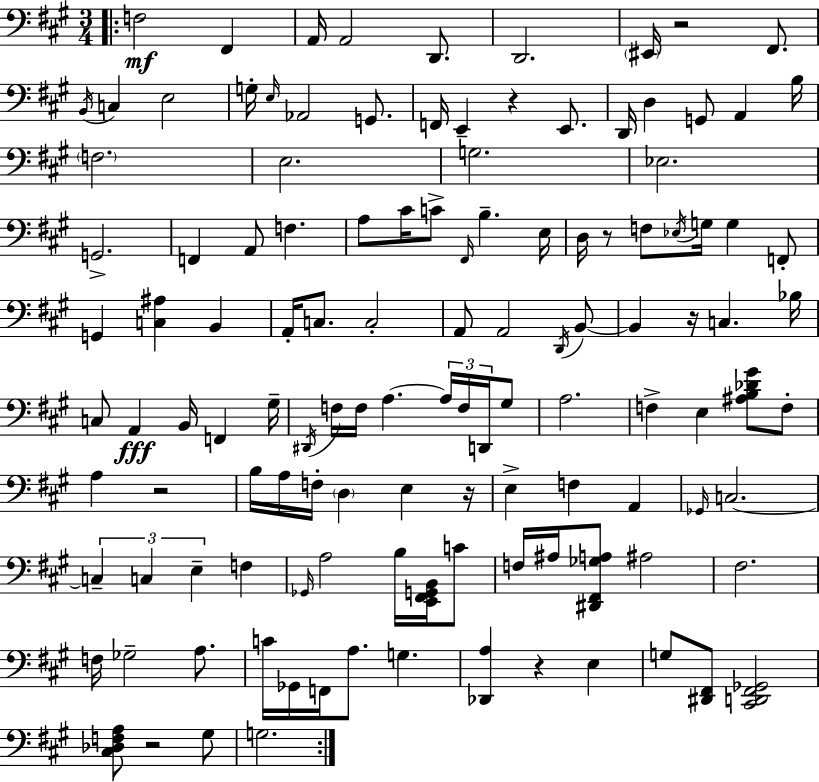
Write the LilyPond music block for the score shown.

{
  \clef bass
  \numericTimeSignature
  \time 3/4
  \key a \major
  \repeat volta 2 { \bar ".|:" f2\mf fis,4 | a,16 a,2 d,8. | d,2. | \parenthesize eis,16 r2 fis,8. | \break \acciaccatura { b,16 } c4 e2 | g16-. \grace { e16 } aes,2 g,8. | f,16 e,4-- r4 e,8. | d,16 d4 g,8 a,4 b16 | \break \parenthesize f2. | e2. | g2. | ees2. | \break g,2.-> | f,4 a,8 f4. | a8 cis'16 c'8-> \grace { fis,16 } b4.-- e16 | d16 r8 f8 \acciaccatura { ees16 } g16 g4 f,8-. | \break g,4 <c ais>4 b,4 | a,16-. c8. c2-. | a,8 a,2 \acciaccatura { d,16 } b,8~ | b,4 r16 c4. bes16 | \break c8 a,4\fff b,16 f,4 gis16-- | \acciaccatura { dis,16 } f16 f16 a4.~ \tuplet 3/2 { a16 f16 d,16 } gis8 | a2. | f4-> e4 <ais b des' gis'>8 f8-. | \break a4 r2 | b16 a16 f16-. \parenthesize d4 e4 r16 | e4-> f4 a,4 | \grace { ges,16 } c2.~ | \break \tuplet 3/2 { c4-- c4 e4-- } f4 | \grace { ges,16 } a2 b16 <e, fis, g, b,>16 c'8 | f16 ais16 <dis, fis, ges a>8 ais2 | fis2. | \break f16 ges2-- a8. | c'16 ges,16 f,16 a8. g4. | <des, a>4 r4 e4 | g8 <dis, fis,>8 <cis, d, fis, ges,>2 | \break <cis des f a>8 r2 gis8 | g2. | }
}